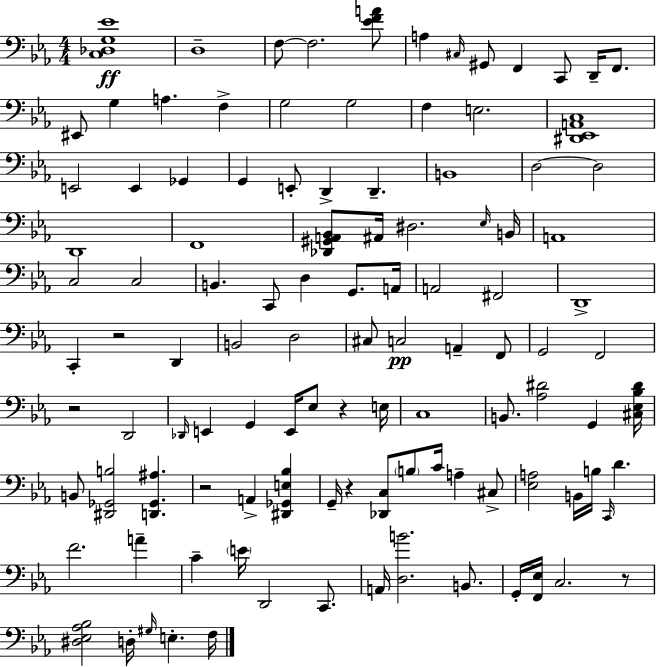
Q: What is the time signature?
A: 4/4